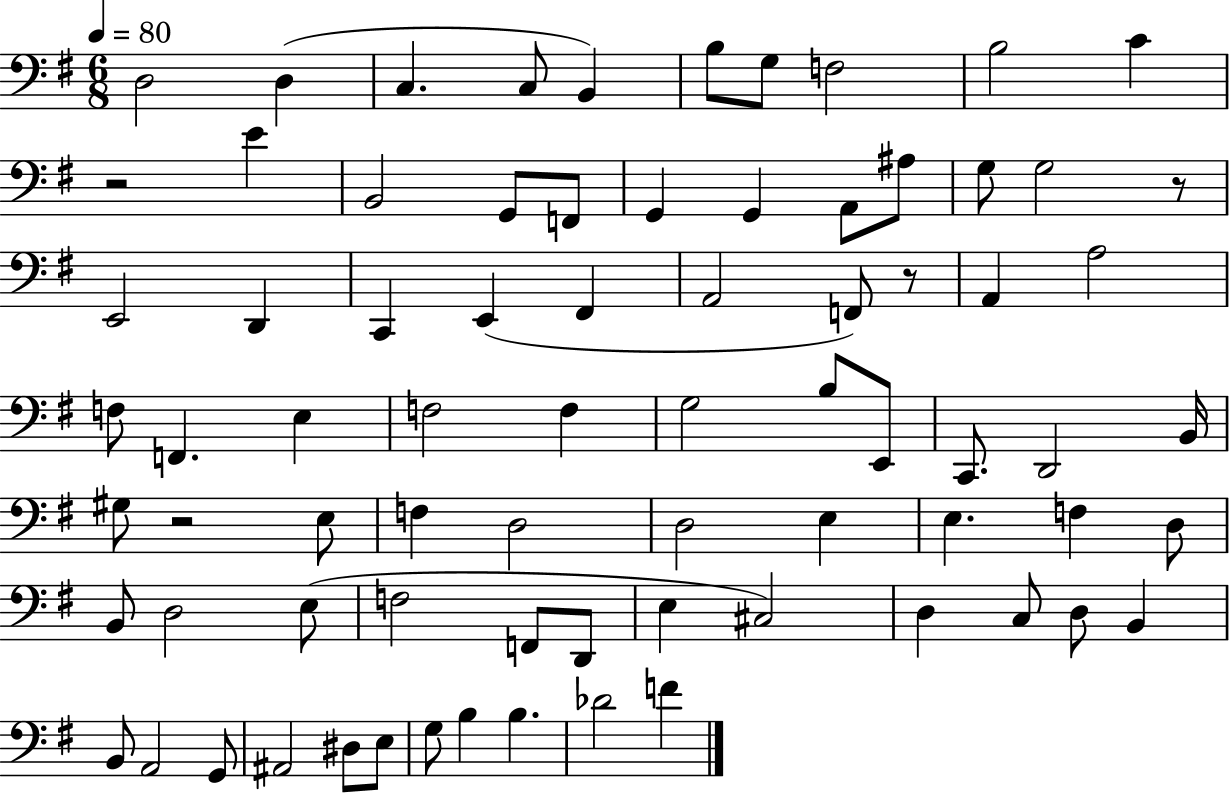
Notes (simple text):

D3/h D3/q C3/q. C3/e B2/q B3/e G3/e F3/h B3/h C4/q R/h E4/q B2/h G2/e F2/e G2/q G2/q A2/e A#3/e G3/e G3/h R/e E2/h D2/q C2/q E2/q F#2/q A2/h F2/e R/e A2/q A3/h F3/e F2/q. E3/q F3/h F3/q G3/h B3/e E2/e C2/e. D2/h B2/s G#3/e R/h E3/e F3/q D3/h D3/h E3/q E3/q. F3/q D3/e B2/e D3/h E3/e F3/h F2/e D2/e E3/q C#3/h D3/q C3/e D3/e B2/q B2/e A2/h G2/e A#2/h D#3/e E3/e G3/e B3/q B3/q. Db4/h F4/q